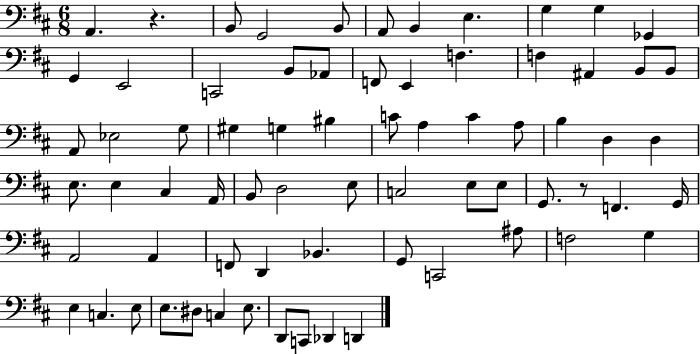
X:1
T:
M:6/8
L:1/8
K:D clef=bass
A,,3 z3 | B,, G,,4 B,, | A,, B,,2 E,3 | G,2 G,2 _G,,2 |
G,,2 E,,4 | =C,,4 B,, _A,, | =F,, E,,2 =F,3 | =F,2 ^A,,2 B,, B,, |
A,, _E,4 G, | ^G,2 =G,2 ^B,2 | =C A,2 =C2 A, | B,2 D,2 D,2 |
E,3/2 E,2 C,2 A,,/2 | B,, D,4 E, | =C,4 E, E, | G,,3/2 z =F,,3 G,,/2 |
A,,4 A,,2 | =F,, D,,2 _B,,3 | G,, =C,,4 ^A, | =F,4 G,2 |
E,2 =C,3 E, | E,3/2 ^D, =C,2 E,3/2 | D,, =C,, _D,,2 =D,,2 |]